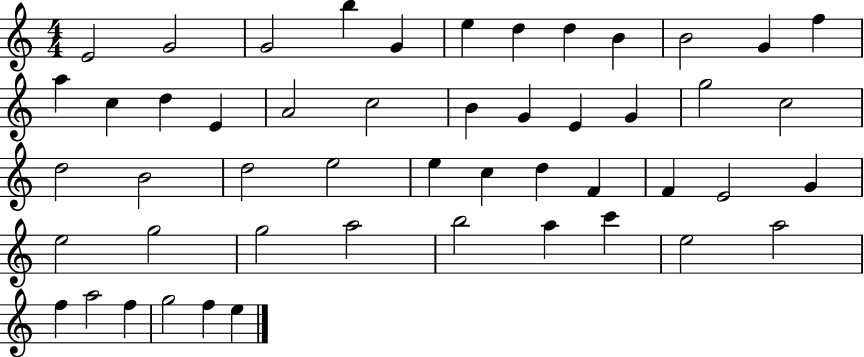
{
  \clef treble
  \numericTimeSignature
  \time 4/4
  \key c \major
  e'2 g'2 | g'2 b''4 g'4 | e''4 d''4 d''4 b'4 | b'2 g'4 f''4 | \break a''4 c''4 d''4 e'4 | a'2 c''2 | b'4 g'4 e'4 g'4 | g''2 c''2 | \break d''2 b'2 | d''2 e''2 | e''4 c''4 d''4 f'4 | f'4 e'2 g'4 | \break e''2 g''2 | g''2 a''2 | b''2 a''4 c'''4 | e''2 a''2 | \break f''4 a''2 f''4 | g''2 f''4 e''4 | \bar "|."
}